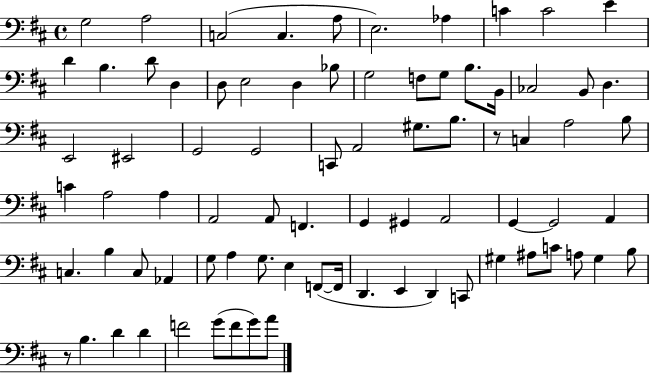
X:1
T:
M:C
L:1/8
K:D clef=bass
G,4 A,4 | (=C,4 =C,3 A, | E,6) _A,2 | =C2 =C4 E2 |
D2 B,3 D D,2 | D, E,4 D,2 _B, | G,4 =F, G, B,3/2 B,,/2 | _C,4 B,, D,3 |
E,,4 ^E,,4 | G,,4 G,,4 | =C,, A,,4 ^G,3/2 B,3/2 | z =C,2 A,4 B, |
=C2 A,4 A,2 | A,,4 A,, =F,,3 | G,,2 ^G,,2 A,,4 | G,,2- G,,4 A,,2 |
=C,3 B,2 =C, _A,,2 | G, A,2 G,3/2 E,2 (=F,,- =F,,/2 | D,,3 E,,2 D,,2) =C,, | ^G,2 ^A, =C =A, ^G,2 B, |
z B,3 D2 D2 | =F4 (G =F G) A |]